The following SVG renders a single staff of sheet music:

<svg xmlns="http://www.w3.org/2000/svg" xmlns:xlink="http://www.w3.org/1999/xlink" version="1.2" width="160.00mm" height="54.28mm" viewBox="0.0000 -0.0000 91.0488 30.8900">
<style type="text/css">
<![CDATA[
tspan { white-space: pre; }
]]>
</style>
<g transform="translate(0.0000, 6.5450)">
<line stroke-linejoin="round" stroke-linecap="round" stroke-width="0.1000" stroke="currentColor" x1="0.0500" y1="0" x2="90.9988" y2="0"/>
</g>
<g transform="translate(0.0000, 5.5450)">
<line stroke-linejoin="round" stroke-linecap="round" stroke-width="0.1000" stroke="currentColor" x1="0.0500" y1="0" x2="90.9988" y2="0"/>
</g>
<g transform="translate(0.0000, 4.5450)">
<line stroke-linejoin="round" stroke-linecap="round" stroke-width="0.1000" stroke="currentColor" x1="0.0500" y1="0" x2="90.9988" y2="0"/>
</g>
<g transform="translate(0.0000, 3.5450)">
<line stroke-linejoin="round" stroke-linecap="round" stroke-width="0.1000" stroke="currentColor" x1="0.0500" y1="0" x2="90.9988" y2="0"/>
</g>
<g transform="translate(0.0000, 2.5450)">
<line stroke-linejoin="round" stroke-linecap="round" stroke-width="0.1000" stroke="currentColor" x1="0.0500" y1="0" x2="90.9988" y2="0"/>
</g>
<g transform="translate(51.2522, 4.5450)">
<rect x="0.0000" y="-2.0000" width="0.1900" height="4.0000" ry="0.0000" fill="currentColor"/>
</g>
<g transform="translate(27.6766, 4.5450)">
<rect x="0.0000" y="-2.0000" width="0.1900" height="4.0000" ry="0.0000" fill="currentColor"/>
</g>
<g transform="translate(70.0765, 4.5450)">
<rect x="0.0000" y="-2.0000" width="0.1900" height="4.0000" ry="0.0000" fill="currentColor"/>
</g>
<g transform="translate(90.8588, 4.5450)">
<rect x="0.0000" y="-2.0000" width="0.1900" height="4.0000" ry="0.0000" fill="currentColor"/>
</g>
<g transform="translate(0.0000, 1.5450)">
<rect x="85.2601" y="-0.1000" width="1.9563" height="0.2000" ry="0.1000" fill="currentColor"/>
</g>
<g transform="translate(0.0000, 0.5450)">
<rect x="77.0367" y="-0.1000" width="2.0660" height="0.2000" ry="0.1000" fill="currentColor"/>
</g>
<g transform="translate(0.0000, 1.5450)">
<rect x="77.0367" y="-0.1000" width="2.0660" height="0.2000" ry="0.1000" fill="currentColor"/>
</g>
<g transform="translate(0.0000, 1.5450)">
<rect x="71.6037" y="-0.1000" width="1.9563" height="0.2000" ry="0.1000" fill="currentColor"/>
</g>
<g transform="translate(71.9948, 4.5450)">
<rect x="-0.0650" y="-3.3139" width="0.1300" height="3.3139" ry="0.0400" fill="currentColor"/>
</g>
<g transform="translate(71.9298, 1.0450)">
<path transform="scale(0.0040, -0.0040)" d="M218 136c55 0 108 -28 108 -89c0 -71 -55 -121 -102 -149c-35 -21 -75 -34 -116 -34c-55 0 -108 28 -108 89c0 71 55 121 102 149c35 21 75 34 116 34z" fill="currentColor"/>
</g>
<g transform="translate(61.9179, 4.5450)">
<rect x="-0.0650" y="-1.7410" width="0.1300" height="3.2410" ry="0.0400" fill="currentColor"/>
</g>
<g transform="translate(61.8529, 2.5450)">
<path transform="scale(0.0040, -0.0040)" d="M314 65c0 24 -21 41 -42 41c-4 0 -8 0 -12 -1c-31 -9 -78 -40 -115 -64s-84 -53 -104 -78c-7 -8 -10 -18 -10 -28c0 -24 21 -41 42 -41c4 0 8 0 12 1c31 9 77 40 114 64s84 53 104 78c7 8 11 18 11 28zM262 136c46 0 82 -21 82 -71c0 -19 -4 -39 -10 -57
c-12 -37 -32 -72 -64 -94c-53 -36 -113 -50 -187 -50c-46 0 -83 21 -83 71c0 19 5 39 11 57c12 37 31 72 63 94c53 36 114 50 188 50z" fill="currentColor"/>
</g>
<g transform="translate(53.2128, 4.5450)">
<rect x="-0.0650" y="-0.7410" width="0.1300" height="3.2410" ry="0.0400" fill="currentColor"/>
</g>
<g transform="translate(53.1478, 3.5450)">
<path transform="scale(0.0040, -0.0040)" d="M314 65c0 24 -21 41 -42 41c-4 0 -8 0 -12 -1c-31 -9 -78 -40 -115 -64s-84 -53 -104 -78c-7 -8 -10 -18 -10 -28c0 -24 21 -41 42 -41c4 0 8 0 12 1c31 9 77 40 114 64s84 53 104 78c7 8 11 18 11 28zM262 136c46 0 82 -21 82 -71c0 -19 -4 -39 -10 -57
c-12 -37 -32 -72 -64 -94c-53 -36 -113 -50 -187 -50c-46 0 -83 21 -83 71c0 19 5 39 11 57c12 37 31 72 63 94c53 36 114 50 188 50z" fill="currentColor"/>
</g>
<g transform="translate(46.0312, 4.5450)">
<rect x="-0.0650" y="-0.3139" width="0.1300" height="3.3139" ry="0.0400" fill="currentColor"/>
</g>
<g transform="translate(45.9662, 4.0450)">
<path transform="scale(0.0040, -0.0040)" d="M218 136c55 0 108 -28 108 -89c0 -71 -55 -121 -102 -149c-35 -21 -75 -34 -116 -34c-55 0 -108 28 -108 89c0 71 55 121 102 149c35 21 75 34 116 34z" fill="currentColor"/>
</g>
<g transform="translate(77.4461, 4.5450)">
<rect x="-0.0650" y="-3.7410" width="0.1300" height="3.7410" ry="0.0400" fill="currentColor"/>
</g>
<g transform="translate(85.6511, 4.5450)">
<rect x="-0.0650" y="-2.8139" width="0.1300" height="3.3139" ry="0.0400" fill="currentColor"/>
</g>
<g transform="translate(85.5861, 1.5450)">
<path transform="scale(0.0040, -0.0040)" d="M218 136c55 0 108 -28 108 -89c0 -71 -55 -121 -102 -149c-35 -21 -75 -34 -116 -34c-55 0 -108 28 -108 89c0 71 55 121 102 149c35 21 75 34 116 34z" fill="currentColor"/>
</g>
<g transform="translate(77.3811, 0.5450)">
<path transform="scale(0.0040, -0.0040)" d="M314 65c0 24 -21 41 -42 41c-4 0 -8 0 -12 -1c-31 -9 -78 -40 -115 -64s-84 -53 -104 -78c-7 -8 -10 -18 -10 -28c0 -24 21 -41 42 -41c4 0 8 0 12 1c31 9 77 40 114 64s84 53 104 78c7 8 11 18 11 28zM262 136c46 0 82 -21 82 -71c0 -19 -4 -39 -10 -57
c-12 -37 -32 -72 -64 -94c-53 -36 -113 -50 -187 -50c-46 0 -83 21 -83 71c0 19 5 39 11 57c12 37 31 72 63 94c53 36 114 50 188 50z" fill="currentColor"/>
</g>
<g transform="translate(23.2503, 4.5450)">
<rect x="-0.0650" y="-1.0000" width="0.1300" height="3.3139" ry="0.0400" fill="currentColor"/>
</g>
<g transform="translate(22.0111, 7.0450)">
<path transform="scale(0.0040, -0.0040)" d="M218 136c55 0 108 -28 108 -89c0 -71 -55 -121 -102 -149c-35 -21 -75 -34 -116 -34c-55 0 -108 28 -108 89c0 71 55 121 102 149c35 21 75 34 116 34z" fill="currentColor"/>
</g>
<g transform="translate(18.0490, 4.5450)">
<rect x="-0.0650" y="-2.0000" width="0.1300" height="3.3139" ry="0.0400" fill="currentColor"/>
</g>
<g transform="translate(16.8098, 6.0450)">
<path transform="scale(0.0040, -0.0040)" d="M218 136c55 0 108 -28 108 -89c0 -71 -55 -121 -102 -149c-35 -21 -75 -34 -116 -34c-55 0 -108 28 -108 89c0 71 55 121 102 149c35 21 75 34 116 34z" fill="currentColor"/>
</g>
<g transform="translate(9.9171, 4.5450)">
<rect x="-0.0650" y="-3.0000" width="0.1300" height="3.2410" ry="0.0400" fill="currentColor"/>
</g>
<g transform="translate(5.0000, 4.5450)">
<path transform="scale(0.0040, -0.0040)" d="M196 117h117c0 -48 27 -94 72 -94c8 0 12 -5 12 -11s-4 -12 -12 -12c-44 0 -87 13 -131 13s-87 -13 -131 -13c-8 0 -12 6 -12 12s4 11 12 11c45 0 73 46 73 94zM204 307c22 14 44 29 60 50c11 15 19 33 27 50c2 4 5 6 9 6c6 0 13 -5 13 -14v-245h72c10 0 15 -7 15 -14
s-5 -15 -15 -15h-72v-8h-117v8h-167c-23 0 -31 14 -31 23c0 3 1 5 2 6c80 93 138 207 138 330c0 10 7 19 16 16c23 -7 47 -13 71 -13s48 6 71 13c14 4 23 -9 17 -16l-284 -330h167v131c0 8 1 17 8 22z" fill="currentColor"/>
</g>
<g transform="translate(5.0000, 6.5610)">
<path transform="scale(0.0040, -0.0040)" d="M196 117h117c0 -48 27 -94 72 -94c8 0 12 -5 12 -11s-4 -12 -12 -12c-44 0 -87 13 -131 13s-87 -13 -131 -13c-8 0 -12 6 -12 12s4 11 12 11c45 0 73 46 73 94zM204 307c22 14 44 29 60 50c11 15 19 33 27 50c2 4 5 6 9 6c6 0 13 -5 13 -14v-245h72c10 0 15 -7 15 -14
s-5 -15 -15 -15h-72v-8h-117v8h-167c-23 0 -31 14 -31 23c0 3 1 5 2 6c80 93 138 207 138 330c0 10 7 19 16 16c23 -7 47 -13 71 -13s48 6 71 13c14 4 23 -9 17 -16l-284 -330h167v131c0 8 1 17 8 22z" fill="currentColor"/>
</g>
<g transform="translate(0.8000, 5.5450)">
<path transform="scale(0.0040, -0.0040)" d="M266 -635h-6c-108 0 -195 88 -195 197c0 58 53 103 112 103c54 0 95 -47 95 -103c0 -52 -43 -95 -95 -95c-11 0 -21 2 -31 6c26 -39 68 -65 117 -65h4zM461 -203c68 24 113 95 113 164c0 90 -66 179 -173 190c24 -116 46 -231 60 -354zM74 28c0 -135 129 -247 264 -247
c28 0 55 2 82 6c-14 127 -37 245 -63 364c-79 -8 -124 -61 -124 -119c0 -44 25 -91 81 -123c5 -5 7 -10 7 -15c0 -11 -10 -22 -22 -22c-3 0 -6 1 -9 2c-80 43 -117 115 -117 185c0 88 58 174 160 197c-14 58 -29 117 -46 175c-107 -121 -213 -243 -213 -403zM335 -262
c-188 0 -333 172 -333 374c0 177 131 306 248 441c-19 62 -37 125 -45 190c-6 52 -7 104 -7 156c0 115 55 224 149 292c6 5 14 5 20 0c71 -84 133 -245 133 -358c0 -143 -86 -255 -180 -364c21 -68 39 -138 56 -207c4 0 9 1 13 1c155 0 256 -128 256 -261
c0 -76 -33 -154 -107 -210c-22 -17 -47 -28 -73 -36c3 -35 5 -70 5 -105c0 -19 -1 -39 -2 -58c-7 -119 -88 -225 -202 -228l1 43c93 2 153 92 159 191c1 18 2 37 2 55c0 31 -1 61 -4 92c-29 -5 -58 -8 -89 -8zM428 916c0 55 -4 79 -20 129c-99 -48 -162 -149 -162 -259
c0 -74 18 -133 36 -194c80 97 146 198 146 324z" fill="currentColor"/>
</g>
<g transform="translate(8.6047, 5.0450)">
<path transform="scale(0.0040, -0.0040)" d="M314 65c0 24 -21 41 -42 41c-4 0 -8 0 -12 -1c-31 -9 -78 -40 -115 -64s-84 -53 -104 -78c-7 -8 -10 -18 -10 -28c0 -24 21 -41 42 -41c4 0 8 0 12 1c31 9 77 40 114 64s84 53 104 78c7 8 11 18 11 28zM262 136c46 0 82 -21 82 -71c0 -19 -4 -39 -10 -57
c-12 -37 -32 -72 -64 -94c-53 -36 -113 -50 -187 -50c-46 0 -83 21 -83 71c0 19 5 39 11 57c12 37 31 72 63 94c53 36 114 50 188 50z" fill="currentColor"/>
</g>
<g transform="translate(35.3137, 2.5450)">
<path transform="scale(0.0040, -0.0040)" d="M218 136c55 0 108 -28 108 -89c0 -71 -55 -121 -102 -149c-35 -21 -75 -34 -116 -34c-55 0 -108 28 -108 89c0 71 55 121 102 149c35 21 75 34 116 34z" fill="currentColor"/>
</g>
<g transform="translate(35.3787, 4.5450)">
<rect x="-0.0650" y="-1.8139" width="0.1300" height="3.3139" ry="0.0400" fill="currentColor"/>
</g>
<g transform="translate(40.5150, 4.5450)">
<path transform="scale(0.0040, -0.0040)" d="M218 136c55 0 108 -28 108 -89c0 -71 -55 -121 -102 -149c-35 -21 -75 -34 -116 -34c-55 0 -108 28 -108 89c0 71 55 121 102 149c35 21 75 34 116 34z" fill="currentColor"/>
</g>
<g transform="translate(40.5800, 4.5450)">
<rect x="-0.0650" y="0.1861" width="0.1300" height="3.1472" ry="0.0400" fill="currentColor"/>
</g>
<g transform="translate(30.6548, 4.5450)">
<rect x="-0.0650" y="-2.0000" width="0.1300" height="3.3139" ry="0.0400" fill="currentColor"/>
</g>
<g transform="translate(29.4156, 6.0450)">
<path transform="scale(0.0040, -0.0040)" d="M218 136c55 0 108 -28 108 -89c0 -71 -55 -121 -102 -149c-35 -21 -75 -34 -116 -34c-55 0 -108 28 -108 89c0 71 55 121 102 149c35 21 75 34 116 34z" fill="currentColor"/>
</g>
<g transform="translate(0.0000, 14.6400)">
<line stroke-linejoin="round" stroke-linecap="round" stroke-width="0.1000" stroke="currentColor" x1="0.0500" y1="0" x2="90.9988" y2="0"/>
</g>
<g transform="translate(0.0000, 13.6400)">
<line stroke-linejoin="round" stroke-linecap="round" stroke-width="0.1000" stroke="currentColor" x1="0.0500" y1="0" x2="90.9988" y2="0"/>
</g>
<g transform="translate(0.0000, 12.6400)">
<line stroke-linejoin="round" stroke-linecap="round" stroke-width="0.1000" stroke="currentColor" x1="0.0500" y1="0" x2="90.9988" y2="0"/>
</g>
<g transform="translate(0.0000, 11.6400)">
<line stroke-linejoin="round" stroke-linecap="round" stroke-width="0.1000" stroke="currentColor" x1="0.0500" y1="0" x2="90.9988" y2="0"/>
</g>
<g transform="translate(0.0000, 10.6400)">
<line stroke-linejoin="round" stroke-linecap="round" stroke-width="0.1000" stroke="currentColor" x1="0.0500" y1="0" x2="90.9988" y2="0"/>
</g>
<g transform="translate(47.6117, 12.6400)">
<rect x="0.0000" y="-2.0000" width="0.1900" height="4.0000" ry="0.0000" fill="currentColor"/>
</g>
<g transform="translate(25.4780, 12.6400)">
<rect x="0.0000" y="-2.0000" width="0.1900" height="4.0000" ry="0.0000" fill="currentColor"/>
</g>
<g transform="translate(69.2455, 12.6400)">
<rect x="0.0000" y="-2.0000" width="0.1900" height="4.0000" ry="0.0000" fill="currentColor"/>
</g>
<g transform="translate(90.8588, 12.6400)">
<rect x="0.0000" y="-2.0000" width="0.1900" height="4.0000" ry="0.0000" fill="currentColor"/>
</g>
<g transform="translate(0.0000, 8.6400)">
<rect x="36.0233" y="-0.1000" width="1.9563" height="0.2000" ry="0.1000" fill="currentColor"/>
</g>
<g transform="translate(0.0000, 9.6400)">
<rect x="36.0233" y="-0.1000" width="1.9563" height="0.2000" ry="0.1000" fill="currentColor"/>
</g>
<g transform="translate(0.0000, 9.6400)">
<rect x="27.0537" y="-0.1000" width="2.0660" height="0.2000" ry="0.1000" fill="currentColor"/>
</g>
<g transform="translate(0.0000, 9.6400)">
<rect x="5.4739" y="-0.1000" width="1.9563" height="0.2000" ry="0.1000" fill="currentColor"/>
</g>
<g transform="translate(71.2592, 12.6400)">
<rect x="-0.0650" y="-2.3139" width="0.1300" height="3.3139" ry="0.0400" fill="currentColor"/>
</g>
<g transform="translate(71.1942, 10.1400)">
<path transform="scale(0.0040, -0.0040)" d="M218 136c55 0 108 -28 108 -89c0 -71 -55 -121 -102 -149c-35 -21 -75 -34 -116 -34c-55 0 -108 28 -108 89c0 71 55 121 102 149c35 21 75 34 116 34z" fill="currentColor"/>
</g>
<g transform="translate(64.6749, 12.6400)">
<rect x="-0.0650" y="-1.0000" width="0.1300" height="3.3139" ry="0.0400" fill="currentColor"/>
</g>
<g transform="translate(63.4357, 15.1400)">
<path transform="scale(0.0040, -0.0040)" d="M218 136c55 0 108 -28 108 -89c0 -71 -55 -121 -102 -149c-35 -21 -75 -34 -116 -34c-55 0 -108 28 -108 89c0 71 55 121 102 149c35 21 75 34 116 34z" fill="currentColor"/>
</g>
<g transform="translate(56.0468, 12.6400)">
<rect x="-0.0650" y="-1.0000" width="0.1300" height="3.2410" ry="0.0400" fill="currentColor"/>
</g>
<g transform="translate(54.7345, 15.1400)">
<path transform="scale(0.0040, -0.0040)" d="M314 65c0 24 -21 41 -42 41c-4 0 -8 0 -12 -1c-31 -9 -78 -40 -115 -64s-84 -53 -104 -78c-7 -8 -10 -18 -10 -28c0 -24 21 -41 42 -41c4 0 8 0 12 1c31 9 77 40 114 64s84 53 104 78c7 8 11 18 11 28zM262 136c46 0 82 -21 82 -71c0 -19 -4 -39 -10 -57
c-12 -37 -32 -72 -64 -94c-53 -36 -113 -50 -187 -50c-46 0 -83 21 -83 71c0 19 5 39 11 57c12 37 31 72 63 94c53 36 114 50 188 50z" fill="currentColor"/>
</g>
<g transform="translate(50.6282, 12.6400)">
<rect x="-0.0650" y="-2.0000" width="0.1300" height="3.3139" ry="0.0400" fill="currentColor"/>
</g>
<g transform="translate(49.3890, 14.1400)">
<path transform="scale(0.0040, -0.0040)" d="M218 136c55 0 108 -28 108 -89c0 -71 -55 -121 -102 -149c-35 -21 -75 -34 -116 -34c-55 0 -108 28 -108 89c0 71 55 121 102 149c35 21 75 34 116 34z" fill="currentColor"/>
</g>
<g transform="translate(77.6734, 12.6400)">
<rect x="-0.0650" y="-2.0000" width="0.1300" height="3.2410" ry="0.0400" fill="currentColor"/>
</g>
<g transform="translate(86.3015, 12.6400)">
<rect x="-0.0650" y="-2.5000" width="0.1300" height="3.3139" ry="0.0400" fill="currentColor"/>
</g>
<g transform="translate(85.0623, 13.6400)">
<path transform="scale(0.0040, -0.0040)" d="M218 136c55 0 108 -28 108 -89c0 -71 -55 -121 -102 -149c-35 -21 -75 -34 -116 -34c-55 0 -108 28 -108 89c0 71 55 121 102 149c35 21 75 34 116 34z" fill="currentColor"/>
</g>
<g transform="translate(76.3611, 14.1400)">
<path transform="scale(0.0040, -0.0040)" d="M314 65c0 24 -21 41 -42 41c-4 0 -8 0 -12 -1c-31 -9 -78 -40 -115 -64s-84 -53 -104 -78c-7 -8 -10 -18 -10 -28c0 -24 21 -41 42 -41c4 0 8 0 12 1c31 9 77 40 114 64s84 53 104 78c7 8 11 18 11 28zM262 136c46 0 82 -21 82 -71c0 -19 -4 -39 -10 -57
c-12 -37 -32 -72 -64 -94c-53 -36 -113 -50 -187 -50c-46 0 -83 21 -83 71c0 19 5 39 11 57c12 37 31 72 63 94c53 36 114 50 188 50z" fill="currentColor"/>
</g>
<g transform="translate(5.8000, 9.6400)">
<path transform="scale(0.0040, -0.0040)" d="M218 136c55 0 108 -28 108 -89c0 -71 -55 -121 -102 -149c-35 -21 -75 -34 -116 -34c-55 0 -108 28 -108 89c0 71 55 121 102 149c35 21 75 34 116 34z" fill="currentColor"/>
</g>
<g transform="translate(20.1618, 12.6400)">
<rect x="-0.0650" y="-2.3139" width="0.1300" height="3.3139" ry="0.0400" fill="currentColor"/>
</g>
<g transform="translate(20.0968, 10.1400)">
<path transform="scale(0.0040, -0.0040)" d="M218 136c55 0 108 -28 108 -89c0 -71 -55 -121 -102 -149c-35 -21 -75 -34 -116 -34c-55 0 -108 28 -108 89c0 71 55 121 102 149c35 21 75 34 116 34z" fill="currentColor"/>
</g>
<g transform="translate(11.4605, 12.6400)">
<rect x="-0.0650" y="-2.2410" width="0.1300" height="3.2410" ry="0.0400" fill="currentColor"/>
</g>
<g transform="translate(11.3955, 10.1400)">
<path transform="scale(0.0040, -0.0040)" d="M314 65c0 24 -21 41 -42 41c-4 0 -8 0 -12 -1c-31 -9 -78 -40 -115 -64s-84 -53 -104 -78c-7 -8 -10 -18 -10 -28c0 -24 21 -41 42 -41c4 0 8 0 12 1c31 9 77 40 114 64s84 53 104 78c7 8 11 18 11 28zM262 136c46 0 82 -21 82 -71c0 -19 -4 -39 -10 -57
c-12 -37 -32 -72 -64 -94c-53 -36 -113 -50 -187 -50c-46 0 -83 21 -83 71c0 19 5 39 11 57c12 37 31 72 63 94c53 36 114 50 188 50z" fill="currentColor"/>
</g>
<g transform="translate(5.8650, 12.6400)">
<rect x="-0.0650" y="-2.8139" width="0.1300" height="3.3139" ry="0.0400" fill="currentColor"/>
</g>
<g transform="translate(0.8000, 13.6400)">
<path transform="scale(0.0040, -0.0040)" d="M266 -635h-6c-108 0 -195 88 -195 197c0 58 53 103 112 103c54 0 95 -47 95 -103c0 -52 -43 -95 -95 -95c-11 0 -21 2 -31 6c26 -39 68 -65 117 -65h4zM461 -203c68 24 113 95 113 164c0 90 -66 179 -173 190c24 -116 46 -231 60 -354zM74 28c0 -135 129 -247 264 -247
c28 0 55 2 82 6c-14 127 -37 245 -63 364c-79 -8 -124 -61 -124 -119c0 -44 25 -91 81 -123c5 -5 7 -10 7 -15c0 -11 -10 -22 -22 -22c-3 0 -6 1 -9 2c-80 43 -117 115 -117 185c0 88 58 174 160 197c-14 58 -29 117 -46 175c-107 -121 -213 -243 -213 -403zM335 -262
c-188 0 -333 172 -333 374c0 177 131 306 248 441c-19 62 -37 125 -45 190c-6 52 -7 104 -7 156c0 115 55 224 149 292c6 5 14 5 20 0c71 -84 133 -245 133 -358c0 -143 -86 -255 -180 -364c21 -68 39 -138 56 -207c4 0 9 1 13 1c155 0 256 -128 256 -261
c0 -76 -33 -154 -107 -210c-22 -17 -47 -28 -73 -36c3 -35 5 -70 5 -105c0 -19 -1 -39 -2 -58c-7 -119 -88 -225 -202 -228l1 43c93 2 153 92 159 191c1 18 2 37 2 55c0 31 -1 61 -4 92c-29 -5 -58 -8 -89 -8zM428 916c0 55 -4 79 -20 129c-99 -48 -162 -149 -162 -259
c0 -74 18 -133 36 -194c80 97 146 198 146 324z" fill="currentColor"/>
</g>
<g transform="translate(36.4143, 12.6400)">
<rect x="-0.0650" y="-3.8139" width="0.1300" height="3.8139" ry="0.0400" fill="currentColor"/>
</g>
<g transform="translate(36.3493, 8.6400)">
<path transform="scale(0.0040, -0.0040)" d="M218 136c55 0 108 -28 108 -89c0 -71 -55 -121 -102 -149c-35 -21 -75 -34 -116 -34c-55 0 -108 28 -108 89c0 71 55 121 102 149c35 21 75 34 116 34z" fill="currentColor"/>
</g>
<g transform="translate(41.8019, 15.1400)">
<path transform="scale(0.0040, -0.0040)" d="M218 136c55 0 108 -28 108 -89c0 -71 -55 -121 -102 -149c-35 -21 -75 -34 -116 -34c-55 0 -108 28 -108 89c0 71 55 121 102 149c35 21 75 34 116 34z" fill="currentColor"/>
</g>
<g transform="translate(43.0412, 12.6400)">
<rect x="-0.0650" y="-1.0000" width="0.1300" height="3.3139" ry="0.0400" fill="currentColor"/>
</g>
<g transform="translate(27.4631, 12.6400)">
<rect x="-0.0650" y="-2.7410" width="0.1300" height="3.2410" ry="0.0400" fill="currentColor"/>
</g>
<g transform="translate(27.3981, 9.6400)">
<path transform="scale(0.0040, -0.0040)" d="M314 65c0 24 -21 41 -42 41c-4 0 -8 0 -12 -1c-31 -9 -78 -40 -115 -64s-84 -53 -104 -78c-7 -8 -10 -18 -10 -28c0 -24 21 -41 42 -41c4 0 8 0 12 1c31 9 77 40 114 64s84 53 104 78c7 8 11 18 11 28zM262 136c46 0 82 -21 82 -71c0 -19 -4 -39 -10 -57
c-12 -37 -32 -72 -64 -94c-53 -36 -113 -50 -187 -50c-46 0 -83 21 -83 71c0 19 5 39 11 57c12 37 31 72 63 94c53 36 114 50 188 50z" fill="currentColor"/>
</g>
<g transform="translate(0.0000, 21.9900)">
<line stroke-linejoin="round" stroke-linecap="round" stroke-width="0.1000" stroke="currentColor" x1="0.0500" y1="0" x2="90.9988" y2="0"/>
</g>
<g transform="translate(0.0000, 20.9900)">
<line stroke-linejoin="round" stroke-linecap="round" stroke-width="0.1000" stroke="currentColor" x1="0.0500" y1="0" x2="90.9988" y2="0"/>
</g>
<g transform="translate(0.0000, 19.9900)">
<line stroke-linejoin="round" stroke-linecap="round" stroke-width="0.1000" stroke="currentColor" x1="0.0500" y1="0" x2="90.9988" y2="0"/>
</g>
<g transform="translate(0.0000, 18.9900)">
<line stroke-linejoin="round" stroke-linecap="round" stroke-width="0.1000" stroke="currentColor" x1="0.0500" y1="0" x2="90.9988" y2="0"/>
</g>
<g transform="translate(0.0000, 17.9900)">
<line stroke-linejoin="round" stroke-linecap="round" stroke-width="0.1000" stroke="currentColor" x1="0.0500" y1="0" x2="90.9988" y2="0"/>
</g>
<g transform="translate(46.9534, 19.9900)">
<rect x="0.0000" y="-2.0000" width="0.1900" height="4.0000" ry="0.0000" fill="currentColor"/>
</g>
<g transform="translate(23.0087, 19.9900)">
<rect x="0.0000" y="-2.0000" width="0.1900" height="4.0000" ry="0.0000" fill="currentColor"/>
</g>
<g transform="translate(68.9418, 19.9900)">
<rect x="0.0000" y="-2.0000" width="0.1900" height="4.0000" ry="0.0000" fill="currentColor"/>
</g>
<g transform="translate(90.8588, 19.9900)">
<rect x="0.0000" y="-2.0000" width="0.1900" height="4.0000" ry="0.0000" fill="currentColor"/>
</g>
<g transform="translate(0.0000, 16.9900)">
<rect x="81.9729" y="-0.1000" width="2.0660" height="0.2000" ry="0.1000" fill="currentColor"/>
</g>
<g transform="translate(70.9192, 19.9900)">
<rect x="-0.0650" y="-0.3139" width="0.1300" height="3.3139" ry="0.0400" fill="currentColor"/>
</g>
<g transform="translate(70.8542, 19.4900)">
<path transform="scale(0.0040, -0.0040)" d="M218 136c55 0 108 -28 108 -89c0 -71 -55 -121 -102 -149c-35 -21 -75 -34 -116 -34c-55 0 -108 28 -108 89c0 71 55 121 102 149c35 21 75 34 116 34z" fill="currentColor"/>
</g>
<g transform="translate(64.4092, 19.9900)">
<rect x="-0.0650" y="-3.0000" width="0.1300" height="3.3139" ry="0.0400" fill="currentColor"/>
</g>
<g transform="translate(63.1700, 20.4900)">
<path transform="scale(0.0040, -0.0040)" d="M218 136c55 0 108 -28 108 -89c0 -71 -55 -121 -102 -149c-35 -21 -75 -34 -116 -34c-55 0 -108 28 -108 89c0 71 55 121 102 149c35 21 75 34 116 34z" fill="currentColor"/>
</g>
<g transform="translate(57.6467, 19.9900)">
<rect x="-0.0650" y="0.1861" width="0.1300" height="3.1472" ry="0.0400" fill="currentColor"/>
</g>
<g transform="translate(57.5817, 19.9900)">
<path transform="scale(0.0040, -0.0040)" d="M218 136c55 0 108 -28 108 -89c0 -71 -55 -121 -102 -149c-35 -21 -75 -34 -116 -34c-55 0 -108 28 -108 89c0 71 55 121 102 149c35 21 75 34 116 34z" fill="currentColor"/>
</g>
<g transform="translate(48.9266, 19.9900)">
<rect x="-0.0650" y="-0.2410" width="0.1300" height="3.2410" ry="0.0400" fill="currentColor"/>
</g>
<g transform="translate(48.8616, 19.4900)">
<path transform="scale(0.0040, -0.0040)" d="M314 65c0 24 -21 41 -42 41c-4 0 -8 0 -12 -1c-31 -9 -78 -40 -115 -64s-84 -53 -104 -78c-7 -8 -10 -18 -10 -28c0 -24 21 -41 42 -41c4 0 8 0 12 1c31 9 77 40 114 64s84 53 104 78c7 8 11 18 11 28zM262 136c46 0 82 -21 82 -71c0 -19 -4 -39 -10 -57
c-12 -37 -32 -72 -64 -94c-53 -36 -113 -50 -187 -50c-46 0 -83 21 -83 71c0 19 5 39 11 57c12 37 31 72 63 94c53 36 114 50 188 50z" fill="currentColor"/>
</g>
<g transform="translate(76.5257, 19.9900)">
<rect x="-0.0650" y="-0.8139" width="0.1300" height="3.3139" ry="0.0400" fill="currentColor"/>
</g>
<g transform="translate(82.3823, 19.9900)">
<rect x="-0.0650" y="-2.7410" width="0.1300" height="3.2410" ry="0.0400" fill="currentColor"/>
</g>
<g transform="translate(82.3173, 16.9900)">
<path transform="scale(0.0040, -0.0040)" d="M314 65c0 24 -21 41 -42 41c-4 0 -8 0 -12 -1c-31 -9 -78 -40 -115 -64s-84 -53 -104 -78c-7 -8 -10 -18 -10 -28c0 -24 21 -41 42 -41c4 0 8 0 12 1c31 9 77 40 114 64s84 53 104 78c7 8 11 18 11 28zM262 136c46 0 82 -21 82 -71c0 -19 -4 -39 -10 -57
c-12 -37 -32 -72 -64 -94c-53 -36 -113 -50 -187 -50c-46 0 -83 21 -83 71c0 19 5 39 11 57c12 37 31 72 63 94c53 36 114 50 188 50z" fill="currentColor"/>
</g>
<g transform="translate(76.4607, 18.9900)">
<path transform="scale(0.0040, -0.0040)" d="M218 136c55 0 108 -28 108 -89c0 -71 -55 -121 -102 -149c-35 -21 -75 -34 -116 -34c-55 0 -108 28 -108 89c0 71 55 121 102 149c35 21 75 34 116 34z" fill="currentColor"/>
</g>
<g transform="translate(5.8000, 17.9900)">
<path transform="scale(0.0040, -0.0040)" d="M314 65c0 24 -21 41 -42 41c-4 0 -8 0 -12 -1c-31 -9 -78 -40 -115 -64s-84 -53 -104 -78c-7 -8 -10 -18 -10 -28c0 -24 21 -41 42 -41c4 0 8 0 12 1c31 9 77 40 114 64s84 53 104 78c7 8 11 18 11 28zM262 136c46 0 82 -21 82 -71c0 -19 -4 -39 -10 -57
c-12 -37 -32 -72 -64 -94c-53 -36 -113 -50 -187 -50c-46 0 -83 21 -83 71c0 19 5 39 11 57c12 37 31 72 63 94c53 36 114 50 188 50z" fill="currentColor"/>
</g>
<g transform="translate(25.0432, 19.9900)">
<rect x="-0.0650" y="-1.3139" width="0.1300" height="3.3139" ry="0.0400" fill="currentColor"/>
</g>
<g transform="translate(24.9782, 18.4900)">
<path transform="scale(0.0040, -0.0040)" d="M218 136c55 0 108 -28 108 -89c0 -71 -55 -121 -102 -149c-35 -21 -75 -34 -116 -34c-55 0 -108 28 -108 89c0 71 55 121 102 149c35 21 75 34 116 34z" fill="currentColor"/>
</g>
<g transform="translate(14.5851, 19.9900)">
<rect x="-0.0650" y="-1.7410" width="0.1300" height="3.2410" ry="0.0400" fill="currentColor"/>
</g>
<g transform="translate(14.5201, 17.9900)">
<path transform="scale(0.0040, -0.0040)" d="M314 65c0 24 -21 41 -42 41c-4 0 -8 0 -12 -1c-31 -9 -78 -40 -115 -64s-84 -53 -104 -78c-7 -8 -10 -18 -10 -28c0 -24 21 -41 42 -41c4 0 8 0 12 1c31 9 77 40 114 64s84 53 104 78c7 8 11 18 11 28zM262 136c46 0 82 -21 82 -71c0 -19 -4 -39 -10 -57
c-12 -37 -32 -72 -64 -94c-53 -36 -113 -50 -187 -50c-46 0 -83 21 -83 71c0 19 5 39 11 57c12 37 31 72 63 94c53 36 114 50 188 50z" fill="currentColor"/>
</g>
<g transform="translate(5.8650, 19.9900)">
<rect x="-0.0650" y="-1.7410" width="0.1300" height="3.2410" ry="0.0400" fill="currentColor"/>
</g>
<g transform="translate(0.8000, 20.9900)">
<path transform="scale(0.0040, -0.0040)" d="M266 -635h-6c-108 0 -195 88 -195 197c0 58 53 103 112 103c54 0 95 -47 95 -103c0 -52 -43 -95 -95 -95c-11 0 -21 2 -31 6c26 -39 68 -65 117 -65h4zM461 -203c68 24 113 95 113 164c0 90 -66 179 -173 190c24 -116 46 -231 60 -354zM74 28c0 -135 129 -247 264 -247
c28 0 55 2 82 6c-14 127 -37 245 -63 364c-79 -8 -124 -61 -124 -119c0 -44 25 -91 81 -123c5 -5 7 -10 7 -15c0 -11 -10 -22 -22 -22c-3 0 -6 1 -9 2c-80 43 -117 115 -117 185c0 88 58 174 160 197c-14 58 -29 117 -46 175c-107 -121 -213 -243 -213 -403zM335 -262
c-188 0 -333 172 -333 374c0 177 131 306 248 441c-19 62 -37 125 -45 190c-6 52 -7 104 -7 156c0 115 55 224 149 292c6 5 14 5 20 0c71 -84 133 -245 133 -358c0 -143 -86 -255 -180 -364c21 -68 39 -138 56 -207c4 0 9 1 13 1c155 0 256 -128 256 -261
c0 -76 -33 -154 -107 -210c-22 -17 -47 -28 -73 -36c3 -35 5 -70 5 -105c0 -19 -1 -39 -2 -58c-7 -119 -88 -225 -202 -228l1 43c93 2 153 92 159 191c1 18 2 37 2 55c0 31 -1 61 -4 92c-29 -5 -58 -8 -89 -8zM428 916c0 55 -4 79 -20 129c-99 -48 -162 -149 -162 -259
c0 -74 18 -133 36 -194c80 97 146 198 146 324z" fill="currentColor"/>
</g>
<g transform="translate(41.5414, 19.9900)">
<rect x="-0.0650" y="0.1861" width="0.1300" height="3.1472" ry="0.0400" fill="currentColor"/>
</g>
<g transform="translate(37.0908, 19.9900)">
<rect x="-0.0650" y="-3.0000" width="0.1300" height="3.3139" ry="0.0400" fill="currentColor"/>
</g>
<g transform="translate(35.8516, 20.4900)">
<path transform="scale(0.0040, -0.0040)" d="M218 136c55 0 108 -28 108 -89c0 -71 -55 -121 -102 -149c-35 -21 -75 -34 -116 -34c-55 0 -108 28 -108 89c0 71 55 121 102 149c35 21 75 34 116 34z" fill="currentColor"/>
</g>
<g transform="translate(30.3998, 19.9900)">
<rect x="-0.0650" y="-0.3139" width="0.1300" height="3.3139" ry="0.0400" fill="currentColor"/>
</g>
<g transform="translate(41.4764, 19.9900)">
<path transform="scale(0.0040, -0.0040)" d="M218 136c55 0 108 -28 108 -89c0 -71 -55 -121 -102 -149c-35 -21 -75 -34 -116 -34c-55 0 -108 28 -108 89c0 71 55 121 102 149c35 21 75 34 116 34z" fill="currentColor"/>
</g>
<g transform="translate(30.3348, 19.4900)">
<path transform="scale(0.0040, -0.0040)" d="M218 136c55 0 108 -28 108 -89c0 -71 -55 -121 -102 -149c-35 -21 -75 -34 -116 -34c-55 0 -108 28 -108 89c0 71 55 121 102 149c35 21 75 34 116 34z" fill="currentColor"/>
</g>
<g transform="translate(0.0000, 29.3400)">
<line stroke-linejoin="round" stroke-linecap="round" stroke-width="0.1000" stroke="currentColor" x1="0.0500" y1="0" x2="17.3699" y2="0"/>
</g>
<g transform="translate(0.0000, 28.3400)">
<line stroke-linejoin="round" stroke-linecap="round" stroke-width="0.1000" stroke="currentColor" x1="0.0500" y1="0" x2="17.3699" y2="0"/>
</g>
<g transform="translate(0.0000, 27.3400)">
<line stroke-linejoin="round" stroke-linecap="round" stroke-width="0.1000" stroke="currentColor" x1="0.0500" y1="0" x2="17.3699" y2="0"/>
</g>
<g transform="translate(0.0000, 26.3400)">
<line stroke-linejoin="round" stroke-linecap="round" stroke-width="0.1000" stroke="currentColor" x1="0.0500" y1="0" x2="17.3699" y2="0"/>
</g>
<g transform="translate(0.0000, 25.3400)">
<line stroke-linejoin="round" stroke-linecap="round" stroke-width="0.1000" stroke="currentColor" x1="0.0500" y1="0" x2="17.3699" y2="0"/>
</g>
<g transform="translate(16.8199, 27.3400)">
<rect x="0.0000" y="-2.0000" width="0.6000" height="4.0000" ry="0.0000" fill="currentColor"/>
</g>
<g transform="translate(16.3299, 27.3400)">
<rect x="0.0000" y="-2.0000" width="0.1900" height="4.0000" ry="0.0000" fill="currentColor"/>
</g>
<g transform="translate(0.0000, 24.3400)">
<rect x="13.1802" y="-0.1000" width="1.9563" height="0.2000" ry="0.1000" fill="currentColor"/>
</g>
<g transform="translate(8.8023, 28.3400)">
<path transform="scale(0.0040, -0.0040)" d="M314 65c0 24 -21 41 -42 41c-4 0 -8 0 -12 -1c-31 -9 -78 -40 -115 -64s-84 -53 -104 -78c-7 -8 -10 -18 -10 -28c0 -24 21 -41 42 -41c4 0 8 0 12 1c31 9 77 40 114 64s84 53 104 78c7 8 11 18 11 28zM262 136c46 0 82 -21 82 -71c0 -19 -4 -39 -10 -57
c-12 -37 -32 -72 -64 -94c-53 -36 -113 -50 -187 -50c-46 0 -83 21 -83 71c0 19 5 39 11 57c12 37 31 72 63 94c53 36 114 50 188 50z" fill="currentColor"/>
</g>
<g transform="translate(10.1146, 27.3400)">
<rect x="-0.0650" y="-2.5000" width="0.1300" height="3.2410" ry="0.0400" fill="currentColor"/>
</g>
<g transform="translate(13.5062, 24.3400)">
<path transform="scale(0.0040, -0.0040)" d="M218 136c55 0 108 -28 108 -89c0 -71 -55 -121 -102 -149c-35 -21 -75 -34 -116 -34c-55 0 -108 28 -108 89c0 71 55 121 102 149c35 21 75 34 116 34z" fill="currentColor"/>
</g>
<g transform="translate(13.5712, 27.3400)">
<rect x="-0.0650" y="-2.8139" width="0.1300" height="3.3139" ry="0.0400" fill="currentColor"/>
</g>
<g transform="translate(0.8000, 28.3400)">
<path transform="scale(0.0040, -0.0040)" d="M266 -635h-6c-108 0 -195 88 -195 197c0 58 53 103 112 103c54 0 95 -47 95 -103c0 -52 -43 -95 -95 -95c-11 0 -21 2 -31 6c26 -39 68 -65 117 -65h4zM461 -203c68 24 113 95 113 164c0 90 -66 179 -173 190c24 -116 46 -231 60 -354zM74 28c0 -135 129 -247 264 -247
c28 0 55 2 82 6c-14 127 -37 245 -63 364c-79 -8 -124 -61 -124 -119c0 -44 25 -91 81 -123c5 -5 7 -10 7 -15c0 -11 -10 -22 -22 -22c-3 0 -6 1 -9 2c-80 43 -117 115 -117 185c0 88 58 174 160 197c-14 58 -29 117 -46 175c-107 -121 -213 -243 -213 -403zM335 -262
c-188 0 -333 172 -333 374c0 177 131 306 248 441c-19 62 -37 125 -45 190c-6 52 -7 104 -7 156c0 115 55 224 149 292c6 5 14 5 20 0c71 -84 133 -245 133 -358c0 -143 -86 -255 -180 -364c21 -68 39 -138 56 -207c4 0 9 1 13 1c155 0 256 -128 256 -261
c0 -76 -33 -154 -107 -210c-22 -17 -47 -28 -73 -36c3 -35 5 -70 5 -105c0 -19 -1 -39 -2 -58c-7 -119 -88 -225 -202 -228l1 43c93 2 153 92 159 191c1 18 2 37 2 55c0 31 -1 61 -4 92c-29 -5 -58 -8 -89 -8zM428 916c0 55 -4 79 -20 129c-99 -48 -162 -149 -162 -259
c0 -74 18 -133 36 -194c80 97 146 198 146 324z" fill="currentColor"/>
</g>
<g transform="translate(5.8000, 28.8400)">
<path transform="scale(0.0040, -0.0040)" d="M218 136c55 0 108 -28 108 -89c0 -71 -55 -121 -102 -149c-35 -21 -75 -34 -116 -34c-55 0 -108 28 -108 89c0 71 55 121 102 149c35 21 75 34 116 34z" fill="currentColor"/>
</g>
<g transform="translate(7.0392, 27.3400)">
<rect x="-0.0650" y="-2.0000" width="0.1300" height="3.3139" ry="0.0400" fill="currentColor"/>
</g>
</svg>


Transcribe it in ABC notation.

X:1
T:
M:4/4
L:1/8
K:C
A4 F2 D2 | F2 f2 B2 c2 | d4 f4 | b2 c'4 a2 |
a2 g4 g2 | a4 c'2 D2 | F2 D4 D2 | g2 F4 G2 |
f4 f4 | e2 c2 A2 B2 | c4 B2 A2 | c2 d2 a4 |
F2 G4 a2 |]